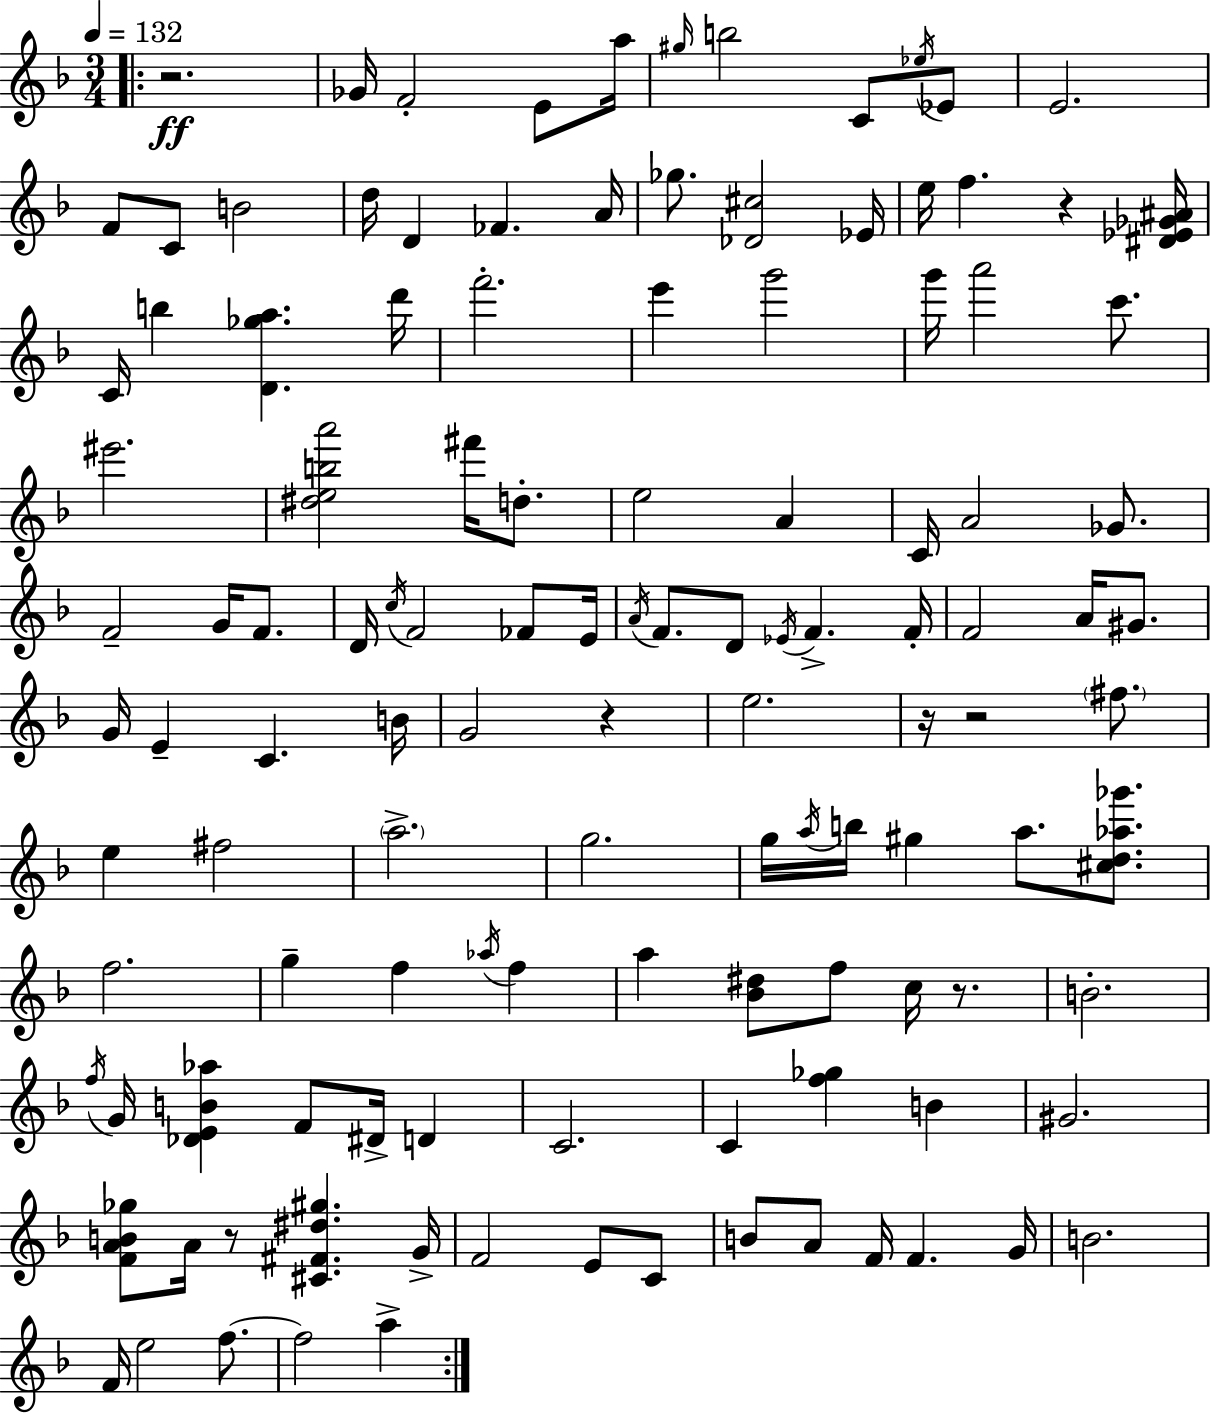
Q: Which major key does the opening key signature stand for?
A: F major